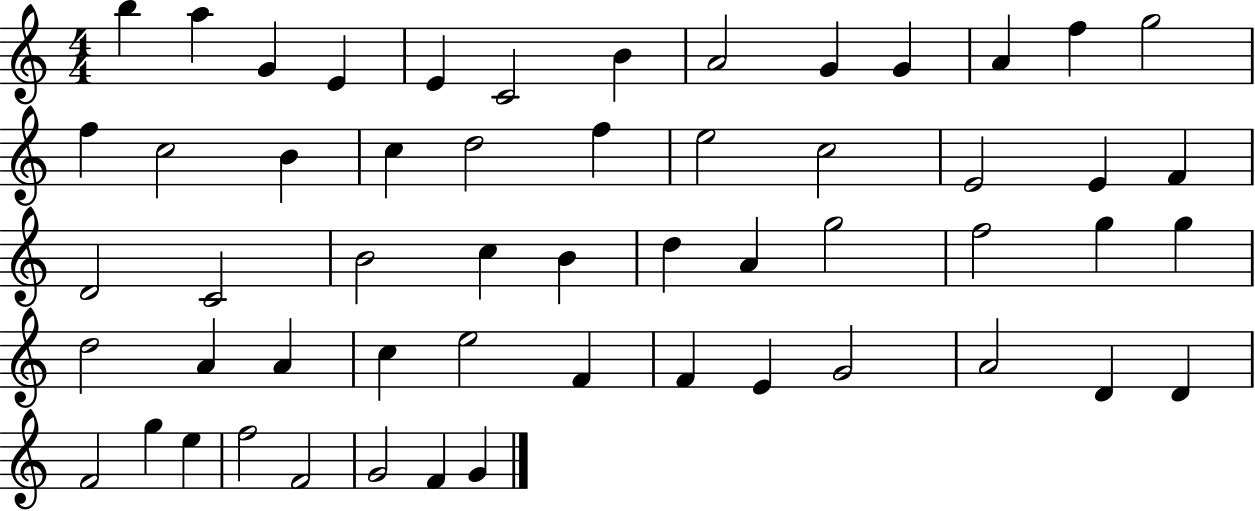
{
  \clef treble
  \numericTimeSignature
  \time 4/4
  \key c \major
  b''4 a''4 g'4 e'4 | e'4 c'2 b'4 | a'2 g'4 g'4 | a'4 f''4 g''2 | \break f''4 c''2 b'4 | c''4 d''2 f''4 | e''2 c''2 | e'2 e'4 f'4 | \break d'2 c'2 | b'2 c''4 b'4 | d''4 a'4 g''2 | f''2 g''4 g''4 | \break d''2 a'4 a'4 | c''4 e''2 f'4 | f'4 e'4 g'2 | a'2 d'4 d'4 | \break f'2 g''4 e''4 | f''2 f'2 | g'2 f'4 g'4 | \bar "|."
}